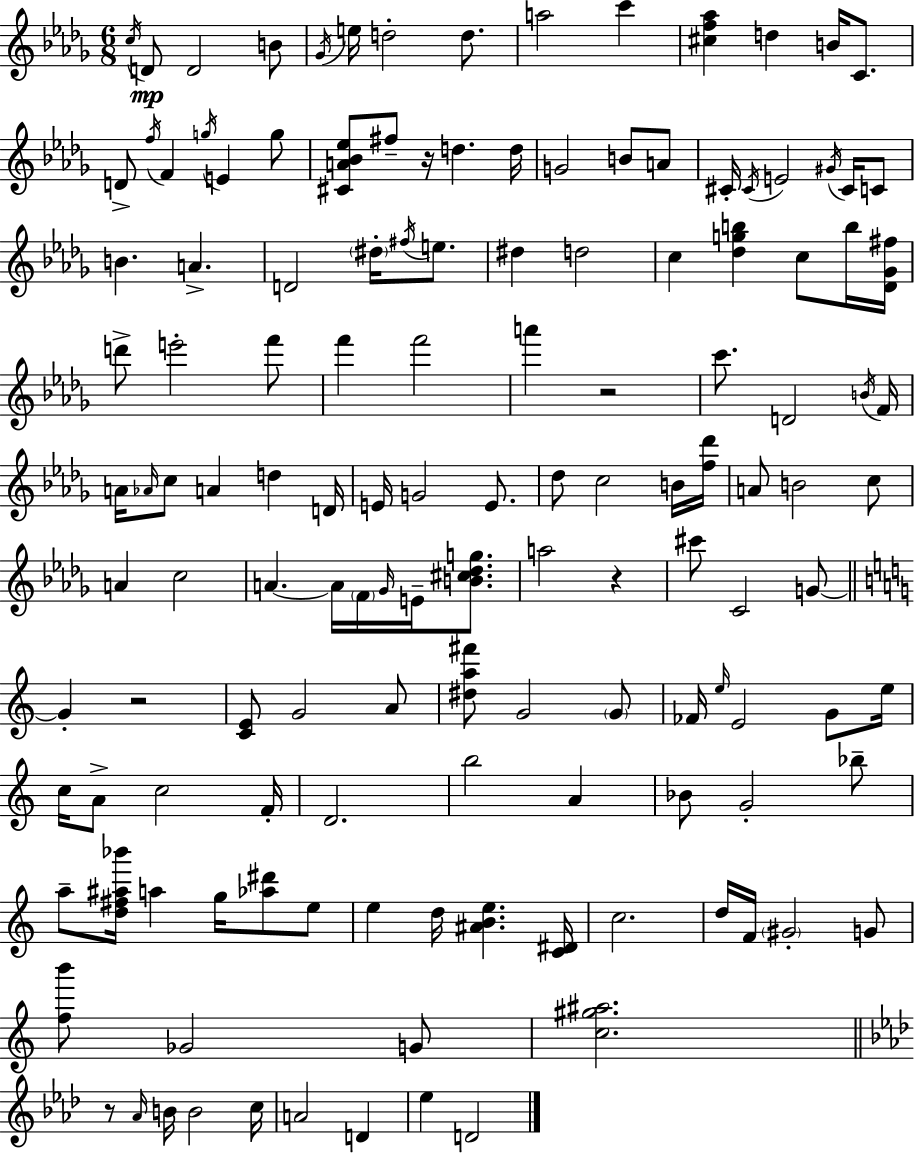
{
  \clef treble
  \numericTimeSignature
  \time 6/8
  \key bes \minor
  \acciaccatura { c''16 }\mp d'8 d'2 b'8 | \acciaccatura { ges'16 } e''16 d''2-. d''8. | a''2 c'''4 | <cis'' f'' aes''>4 d''4 b'16 c'8. | \break d'8-> \acciaccatura { f''16 } f'4 \acciaccatura { g''16 } e'4 g''8 | <cis' a' bes' ees''>8 fis''8-- r16 d''4. d''16 | g'2 b'8 a'8 | cis'16-. \acciaccatura { cis'16 } e'2 \acciaccatura { gis'16 } cis'16 c'8 | \break b'4. a'4.-> | d'2 \parenthesize dis''16-. \acciaccatura { fis''16 } e''8. | dis''4 d''2 | c''4 <des'' g'' b''>4 c''8 b''16 <des' ges' fis''>16 | \break d'''8-> e'''2-. f'''8 | f'''4 f'''2 | a'''4 r2 | c'''8. d'2 \acciaccatura { b'16 } f'16 | \break a'16 \grace { aes'16 } c''8 a'4 d''4 d'16 | e'16 g'2 e'8. | des''8 c''2 b'16 <f'' des'''>16 | a'8 b'2 c''8 | \break a'4 c''2 | a'4.~ a'16 \parenthesize f'16 \grace { ges'16 } e'16-- <b' cis'' des'' g''>8. | a''2 r4 | cis'''8 c'2 g'8~ | \break \bar "||" \break \key c \major g'4-. r2 | <c' e'>8 g'2 a'8 | <dis'' a'' fis'''>8 g'2 \parenthesize g'8 | fes'16 \grace { e''16 } e'2 g'8 e''16 | \break c''16 a'8-> c''2 f'16-. | d'2. | b''2 a'4 | bes'8 g'2-. bes''8-- | \break a''8-- <d'' fis'' ais'' bes'''>16 a''4 g''16 <aes'' dis'''>8 e''8 | e''4 d''16 <ais' b' e''>4. <c' dis'>16 | c''2. | d''16 f'16 \parenthesize gis'2-. g'8 | \break <f'' b'''>8 ges'2 g'8 | <c'' gis'' ais''>2. | \bar "||" \break \key aes \major r8 \grace { aes'16 } b'16 b'2 c''16 | a'2 d'4 | ees''4 d'2 | \bar "|."
}